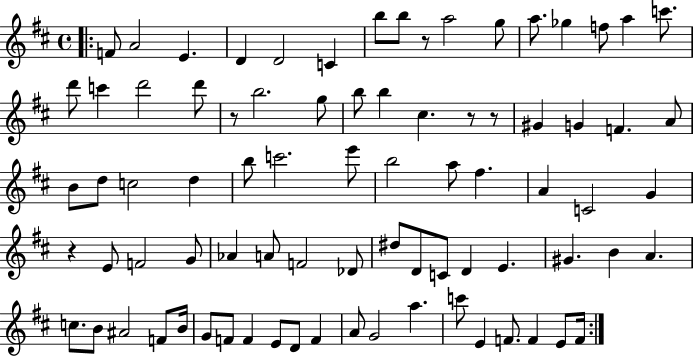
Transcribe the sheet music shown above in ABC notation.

X:1
T:
M:C
L:1/8
K:D
|: =F A4 E3 | D2 D4 =C2 | b b z a4 g | a3/2 _g2 =f a2 =c'3/2 |
d' =c'2 d'4 d' | z b6 g | b b2 c3 z z | ^G2 =G2 =F3 A |
B d =c4 d2 | b =c'6 e' | b4 a f3 | A2 =C4 G2 |
z2 E =F4 G | _A2 =A =F4 _D | ^d =D =C =D2 E3 | ^G3 B2 A3 |
=c3/2 B ^A4 =F B/2 | G =F =F2 E D =F2 | A G4 a3 | =c' E2 =F3/2 =F2 E =F/2 :|